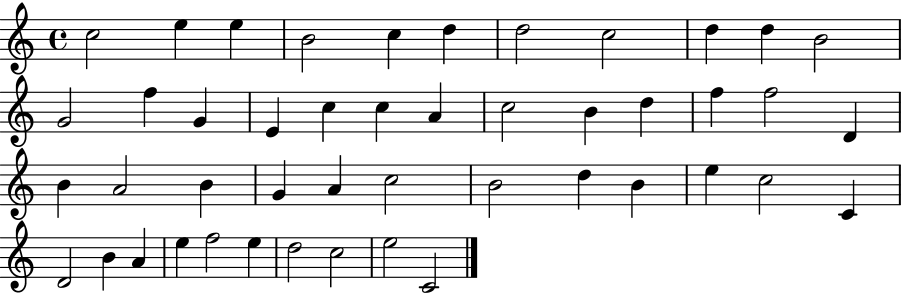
C5/h E5/q E5/q B4/h C5/q D5/q D5/h C5/h D5/q D5/q B4/h G4/h F5/q G4/q E4/q C5/q C5/q A4/q C5/h B4/q D5/q F5/q F5/h D4/q B4/q A4/h B4/q G4/q A4/q C5/h B4/h D5/q B4/q E5/q C5/h C4/q D4/h B4/q A4/q E5/q F5/h E5/q D5/h C5/h E5/h C4/h